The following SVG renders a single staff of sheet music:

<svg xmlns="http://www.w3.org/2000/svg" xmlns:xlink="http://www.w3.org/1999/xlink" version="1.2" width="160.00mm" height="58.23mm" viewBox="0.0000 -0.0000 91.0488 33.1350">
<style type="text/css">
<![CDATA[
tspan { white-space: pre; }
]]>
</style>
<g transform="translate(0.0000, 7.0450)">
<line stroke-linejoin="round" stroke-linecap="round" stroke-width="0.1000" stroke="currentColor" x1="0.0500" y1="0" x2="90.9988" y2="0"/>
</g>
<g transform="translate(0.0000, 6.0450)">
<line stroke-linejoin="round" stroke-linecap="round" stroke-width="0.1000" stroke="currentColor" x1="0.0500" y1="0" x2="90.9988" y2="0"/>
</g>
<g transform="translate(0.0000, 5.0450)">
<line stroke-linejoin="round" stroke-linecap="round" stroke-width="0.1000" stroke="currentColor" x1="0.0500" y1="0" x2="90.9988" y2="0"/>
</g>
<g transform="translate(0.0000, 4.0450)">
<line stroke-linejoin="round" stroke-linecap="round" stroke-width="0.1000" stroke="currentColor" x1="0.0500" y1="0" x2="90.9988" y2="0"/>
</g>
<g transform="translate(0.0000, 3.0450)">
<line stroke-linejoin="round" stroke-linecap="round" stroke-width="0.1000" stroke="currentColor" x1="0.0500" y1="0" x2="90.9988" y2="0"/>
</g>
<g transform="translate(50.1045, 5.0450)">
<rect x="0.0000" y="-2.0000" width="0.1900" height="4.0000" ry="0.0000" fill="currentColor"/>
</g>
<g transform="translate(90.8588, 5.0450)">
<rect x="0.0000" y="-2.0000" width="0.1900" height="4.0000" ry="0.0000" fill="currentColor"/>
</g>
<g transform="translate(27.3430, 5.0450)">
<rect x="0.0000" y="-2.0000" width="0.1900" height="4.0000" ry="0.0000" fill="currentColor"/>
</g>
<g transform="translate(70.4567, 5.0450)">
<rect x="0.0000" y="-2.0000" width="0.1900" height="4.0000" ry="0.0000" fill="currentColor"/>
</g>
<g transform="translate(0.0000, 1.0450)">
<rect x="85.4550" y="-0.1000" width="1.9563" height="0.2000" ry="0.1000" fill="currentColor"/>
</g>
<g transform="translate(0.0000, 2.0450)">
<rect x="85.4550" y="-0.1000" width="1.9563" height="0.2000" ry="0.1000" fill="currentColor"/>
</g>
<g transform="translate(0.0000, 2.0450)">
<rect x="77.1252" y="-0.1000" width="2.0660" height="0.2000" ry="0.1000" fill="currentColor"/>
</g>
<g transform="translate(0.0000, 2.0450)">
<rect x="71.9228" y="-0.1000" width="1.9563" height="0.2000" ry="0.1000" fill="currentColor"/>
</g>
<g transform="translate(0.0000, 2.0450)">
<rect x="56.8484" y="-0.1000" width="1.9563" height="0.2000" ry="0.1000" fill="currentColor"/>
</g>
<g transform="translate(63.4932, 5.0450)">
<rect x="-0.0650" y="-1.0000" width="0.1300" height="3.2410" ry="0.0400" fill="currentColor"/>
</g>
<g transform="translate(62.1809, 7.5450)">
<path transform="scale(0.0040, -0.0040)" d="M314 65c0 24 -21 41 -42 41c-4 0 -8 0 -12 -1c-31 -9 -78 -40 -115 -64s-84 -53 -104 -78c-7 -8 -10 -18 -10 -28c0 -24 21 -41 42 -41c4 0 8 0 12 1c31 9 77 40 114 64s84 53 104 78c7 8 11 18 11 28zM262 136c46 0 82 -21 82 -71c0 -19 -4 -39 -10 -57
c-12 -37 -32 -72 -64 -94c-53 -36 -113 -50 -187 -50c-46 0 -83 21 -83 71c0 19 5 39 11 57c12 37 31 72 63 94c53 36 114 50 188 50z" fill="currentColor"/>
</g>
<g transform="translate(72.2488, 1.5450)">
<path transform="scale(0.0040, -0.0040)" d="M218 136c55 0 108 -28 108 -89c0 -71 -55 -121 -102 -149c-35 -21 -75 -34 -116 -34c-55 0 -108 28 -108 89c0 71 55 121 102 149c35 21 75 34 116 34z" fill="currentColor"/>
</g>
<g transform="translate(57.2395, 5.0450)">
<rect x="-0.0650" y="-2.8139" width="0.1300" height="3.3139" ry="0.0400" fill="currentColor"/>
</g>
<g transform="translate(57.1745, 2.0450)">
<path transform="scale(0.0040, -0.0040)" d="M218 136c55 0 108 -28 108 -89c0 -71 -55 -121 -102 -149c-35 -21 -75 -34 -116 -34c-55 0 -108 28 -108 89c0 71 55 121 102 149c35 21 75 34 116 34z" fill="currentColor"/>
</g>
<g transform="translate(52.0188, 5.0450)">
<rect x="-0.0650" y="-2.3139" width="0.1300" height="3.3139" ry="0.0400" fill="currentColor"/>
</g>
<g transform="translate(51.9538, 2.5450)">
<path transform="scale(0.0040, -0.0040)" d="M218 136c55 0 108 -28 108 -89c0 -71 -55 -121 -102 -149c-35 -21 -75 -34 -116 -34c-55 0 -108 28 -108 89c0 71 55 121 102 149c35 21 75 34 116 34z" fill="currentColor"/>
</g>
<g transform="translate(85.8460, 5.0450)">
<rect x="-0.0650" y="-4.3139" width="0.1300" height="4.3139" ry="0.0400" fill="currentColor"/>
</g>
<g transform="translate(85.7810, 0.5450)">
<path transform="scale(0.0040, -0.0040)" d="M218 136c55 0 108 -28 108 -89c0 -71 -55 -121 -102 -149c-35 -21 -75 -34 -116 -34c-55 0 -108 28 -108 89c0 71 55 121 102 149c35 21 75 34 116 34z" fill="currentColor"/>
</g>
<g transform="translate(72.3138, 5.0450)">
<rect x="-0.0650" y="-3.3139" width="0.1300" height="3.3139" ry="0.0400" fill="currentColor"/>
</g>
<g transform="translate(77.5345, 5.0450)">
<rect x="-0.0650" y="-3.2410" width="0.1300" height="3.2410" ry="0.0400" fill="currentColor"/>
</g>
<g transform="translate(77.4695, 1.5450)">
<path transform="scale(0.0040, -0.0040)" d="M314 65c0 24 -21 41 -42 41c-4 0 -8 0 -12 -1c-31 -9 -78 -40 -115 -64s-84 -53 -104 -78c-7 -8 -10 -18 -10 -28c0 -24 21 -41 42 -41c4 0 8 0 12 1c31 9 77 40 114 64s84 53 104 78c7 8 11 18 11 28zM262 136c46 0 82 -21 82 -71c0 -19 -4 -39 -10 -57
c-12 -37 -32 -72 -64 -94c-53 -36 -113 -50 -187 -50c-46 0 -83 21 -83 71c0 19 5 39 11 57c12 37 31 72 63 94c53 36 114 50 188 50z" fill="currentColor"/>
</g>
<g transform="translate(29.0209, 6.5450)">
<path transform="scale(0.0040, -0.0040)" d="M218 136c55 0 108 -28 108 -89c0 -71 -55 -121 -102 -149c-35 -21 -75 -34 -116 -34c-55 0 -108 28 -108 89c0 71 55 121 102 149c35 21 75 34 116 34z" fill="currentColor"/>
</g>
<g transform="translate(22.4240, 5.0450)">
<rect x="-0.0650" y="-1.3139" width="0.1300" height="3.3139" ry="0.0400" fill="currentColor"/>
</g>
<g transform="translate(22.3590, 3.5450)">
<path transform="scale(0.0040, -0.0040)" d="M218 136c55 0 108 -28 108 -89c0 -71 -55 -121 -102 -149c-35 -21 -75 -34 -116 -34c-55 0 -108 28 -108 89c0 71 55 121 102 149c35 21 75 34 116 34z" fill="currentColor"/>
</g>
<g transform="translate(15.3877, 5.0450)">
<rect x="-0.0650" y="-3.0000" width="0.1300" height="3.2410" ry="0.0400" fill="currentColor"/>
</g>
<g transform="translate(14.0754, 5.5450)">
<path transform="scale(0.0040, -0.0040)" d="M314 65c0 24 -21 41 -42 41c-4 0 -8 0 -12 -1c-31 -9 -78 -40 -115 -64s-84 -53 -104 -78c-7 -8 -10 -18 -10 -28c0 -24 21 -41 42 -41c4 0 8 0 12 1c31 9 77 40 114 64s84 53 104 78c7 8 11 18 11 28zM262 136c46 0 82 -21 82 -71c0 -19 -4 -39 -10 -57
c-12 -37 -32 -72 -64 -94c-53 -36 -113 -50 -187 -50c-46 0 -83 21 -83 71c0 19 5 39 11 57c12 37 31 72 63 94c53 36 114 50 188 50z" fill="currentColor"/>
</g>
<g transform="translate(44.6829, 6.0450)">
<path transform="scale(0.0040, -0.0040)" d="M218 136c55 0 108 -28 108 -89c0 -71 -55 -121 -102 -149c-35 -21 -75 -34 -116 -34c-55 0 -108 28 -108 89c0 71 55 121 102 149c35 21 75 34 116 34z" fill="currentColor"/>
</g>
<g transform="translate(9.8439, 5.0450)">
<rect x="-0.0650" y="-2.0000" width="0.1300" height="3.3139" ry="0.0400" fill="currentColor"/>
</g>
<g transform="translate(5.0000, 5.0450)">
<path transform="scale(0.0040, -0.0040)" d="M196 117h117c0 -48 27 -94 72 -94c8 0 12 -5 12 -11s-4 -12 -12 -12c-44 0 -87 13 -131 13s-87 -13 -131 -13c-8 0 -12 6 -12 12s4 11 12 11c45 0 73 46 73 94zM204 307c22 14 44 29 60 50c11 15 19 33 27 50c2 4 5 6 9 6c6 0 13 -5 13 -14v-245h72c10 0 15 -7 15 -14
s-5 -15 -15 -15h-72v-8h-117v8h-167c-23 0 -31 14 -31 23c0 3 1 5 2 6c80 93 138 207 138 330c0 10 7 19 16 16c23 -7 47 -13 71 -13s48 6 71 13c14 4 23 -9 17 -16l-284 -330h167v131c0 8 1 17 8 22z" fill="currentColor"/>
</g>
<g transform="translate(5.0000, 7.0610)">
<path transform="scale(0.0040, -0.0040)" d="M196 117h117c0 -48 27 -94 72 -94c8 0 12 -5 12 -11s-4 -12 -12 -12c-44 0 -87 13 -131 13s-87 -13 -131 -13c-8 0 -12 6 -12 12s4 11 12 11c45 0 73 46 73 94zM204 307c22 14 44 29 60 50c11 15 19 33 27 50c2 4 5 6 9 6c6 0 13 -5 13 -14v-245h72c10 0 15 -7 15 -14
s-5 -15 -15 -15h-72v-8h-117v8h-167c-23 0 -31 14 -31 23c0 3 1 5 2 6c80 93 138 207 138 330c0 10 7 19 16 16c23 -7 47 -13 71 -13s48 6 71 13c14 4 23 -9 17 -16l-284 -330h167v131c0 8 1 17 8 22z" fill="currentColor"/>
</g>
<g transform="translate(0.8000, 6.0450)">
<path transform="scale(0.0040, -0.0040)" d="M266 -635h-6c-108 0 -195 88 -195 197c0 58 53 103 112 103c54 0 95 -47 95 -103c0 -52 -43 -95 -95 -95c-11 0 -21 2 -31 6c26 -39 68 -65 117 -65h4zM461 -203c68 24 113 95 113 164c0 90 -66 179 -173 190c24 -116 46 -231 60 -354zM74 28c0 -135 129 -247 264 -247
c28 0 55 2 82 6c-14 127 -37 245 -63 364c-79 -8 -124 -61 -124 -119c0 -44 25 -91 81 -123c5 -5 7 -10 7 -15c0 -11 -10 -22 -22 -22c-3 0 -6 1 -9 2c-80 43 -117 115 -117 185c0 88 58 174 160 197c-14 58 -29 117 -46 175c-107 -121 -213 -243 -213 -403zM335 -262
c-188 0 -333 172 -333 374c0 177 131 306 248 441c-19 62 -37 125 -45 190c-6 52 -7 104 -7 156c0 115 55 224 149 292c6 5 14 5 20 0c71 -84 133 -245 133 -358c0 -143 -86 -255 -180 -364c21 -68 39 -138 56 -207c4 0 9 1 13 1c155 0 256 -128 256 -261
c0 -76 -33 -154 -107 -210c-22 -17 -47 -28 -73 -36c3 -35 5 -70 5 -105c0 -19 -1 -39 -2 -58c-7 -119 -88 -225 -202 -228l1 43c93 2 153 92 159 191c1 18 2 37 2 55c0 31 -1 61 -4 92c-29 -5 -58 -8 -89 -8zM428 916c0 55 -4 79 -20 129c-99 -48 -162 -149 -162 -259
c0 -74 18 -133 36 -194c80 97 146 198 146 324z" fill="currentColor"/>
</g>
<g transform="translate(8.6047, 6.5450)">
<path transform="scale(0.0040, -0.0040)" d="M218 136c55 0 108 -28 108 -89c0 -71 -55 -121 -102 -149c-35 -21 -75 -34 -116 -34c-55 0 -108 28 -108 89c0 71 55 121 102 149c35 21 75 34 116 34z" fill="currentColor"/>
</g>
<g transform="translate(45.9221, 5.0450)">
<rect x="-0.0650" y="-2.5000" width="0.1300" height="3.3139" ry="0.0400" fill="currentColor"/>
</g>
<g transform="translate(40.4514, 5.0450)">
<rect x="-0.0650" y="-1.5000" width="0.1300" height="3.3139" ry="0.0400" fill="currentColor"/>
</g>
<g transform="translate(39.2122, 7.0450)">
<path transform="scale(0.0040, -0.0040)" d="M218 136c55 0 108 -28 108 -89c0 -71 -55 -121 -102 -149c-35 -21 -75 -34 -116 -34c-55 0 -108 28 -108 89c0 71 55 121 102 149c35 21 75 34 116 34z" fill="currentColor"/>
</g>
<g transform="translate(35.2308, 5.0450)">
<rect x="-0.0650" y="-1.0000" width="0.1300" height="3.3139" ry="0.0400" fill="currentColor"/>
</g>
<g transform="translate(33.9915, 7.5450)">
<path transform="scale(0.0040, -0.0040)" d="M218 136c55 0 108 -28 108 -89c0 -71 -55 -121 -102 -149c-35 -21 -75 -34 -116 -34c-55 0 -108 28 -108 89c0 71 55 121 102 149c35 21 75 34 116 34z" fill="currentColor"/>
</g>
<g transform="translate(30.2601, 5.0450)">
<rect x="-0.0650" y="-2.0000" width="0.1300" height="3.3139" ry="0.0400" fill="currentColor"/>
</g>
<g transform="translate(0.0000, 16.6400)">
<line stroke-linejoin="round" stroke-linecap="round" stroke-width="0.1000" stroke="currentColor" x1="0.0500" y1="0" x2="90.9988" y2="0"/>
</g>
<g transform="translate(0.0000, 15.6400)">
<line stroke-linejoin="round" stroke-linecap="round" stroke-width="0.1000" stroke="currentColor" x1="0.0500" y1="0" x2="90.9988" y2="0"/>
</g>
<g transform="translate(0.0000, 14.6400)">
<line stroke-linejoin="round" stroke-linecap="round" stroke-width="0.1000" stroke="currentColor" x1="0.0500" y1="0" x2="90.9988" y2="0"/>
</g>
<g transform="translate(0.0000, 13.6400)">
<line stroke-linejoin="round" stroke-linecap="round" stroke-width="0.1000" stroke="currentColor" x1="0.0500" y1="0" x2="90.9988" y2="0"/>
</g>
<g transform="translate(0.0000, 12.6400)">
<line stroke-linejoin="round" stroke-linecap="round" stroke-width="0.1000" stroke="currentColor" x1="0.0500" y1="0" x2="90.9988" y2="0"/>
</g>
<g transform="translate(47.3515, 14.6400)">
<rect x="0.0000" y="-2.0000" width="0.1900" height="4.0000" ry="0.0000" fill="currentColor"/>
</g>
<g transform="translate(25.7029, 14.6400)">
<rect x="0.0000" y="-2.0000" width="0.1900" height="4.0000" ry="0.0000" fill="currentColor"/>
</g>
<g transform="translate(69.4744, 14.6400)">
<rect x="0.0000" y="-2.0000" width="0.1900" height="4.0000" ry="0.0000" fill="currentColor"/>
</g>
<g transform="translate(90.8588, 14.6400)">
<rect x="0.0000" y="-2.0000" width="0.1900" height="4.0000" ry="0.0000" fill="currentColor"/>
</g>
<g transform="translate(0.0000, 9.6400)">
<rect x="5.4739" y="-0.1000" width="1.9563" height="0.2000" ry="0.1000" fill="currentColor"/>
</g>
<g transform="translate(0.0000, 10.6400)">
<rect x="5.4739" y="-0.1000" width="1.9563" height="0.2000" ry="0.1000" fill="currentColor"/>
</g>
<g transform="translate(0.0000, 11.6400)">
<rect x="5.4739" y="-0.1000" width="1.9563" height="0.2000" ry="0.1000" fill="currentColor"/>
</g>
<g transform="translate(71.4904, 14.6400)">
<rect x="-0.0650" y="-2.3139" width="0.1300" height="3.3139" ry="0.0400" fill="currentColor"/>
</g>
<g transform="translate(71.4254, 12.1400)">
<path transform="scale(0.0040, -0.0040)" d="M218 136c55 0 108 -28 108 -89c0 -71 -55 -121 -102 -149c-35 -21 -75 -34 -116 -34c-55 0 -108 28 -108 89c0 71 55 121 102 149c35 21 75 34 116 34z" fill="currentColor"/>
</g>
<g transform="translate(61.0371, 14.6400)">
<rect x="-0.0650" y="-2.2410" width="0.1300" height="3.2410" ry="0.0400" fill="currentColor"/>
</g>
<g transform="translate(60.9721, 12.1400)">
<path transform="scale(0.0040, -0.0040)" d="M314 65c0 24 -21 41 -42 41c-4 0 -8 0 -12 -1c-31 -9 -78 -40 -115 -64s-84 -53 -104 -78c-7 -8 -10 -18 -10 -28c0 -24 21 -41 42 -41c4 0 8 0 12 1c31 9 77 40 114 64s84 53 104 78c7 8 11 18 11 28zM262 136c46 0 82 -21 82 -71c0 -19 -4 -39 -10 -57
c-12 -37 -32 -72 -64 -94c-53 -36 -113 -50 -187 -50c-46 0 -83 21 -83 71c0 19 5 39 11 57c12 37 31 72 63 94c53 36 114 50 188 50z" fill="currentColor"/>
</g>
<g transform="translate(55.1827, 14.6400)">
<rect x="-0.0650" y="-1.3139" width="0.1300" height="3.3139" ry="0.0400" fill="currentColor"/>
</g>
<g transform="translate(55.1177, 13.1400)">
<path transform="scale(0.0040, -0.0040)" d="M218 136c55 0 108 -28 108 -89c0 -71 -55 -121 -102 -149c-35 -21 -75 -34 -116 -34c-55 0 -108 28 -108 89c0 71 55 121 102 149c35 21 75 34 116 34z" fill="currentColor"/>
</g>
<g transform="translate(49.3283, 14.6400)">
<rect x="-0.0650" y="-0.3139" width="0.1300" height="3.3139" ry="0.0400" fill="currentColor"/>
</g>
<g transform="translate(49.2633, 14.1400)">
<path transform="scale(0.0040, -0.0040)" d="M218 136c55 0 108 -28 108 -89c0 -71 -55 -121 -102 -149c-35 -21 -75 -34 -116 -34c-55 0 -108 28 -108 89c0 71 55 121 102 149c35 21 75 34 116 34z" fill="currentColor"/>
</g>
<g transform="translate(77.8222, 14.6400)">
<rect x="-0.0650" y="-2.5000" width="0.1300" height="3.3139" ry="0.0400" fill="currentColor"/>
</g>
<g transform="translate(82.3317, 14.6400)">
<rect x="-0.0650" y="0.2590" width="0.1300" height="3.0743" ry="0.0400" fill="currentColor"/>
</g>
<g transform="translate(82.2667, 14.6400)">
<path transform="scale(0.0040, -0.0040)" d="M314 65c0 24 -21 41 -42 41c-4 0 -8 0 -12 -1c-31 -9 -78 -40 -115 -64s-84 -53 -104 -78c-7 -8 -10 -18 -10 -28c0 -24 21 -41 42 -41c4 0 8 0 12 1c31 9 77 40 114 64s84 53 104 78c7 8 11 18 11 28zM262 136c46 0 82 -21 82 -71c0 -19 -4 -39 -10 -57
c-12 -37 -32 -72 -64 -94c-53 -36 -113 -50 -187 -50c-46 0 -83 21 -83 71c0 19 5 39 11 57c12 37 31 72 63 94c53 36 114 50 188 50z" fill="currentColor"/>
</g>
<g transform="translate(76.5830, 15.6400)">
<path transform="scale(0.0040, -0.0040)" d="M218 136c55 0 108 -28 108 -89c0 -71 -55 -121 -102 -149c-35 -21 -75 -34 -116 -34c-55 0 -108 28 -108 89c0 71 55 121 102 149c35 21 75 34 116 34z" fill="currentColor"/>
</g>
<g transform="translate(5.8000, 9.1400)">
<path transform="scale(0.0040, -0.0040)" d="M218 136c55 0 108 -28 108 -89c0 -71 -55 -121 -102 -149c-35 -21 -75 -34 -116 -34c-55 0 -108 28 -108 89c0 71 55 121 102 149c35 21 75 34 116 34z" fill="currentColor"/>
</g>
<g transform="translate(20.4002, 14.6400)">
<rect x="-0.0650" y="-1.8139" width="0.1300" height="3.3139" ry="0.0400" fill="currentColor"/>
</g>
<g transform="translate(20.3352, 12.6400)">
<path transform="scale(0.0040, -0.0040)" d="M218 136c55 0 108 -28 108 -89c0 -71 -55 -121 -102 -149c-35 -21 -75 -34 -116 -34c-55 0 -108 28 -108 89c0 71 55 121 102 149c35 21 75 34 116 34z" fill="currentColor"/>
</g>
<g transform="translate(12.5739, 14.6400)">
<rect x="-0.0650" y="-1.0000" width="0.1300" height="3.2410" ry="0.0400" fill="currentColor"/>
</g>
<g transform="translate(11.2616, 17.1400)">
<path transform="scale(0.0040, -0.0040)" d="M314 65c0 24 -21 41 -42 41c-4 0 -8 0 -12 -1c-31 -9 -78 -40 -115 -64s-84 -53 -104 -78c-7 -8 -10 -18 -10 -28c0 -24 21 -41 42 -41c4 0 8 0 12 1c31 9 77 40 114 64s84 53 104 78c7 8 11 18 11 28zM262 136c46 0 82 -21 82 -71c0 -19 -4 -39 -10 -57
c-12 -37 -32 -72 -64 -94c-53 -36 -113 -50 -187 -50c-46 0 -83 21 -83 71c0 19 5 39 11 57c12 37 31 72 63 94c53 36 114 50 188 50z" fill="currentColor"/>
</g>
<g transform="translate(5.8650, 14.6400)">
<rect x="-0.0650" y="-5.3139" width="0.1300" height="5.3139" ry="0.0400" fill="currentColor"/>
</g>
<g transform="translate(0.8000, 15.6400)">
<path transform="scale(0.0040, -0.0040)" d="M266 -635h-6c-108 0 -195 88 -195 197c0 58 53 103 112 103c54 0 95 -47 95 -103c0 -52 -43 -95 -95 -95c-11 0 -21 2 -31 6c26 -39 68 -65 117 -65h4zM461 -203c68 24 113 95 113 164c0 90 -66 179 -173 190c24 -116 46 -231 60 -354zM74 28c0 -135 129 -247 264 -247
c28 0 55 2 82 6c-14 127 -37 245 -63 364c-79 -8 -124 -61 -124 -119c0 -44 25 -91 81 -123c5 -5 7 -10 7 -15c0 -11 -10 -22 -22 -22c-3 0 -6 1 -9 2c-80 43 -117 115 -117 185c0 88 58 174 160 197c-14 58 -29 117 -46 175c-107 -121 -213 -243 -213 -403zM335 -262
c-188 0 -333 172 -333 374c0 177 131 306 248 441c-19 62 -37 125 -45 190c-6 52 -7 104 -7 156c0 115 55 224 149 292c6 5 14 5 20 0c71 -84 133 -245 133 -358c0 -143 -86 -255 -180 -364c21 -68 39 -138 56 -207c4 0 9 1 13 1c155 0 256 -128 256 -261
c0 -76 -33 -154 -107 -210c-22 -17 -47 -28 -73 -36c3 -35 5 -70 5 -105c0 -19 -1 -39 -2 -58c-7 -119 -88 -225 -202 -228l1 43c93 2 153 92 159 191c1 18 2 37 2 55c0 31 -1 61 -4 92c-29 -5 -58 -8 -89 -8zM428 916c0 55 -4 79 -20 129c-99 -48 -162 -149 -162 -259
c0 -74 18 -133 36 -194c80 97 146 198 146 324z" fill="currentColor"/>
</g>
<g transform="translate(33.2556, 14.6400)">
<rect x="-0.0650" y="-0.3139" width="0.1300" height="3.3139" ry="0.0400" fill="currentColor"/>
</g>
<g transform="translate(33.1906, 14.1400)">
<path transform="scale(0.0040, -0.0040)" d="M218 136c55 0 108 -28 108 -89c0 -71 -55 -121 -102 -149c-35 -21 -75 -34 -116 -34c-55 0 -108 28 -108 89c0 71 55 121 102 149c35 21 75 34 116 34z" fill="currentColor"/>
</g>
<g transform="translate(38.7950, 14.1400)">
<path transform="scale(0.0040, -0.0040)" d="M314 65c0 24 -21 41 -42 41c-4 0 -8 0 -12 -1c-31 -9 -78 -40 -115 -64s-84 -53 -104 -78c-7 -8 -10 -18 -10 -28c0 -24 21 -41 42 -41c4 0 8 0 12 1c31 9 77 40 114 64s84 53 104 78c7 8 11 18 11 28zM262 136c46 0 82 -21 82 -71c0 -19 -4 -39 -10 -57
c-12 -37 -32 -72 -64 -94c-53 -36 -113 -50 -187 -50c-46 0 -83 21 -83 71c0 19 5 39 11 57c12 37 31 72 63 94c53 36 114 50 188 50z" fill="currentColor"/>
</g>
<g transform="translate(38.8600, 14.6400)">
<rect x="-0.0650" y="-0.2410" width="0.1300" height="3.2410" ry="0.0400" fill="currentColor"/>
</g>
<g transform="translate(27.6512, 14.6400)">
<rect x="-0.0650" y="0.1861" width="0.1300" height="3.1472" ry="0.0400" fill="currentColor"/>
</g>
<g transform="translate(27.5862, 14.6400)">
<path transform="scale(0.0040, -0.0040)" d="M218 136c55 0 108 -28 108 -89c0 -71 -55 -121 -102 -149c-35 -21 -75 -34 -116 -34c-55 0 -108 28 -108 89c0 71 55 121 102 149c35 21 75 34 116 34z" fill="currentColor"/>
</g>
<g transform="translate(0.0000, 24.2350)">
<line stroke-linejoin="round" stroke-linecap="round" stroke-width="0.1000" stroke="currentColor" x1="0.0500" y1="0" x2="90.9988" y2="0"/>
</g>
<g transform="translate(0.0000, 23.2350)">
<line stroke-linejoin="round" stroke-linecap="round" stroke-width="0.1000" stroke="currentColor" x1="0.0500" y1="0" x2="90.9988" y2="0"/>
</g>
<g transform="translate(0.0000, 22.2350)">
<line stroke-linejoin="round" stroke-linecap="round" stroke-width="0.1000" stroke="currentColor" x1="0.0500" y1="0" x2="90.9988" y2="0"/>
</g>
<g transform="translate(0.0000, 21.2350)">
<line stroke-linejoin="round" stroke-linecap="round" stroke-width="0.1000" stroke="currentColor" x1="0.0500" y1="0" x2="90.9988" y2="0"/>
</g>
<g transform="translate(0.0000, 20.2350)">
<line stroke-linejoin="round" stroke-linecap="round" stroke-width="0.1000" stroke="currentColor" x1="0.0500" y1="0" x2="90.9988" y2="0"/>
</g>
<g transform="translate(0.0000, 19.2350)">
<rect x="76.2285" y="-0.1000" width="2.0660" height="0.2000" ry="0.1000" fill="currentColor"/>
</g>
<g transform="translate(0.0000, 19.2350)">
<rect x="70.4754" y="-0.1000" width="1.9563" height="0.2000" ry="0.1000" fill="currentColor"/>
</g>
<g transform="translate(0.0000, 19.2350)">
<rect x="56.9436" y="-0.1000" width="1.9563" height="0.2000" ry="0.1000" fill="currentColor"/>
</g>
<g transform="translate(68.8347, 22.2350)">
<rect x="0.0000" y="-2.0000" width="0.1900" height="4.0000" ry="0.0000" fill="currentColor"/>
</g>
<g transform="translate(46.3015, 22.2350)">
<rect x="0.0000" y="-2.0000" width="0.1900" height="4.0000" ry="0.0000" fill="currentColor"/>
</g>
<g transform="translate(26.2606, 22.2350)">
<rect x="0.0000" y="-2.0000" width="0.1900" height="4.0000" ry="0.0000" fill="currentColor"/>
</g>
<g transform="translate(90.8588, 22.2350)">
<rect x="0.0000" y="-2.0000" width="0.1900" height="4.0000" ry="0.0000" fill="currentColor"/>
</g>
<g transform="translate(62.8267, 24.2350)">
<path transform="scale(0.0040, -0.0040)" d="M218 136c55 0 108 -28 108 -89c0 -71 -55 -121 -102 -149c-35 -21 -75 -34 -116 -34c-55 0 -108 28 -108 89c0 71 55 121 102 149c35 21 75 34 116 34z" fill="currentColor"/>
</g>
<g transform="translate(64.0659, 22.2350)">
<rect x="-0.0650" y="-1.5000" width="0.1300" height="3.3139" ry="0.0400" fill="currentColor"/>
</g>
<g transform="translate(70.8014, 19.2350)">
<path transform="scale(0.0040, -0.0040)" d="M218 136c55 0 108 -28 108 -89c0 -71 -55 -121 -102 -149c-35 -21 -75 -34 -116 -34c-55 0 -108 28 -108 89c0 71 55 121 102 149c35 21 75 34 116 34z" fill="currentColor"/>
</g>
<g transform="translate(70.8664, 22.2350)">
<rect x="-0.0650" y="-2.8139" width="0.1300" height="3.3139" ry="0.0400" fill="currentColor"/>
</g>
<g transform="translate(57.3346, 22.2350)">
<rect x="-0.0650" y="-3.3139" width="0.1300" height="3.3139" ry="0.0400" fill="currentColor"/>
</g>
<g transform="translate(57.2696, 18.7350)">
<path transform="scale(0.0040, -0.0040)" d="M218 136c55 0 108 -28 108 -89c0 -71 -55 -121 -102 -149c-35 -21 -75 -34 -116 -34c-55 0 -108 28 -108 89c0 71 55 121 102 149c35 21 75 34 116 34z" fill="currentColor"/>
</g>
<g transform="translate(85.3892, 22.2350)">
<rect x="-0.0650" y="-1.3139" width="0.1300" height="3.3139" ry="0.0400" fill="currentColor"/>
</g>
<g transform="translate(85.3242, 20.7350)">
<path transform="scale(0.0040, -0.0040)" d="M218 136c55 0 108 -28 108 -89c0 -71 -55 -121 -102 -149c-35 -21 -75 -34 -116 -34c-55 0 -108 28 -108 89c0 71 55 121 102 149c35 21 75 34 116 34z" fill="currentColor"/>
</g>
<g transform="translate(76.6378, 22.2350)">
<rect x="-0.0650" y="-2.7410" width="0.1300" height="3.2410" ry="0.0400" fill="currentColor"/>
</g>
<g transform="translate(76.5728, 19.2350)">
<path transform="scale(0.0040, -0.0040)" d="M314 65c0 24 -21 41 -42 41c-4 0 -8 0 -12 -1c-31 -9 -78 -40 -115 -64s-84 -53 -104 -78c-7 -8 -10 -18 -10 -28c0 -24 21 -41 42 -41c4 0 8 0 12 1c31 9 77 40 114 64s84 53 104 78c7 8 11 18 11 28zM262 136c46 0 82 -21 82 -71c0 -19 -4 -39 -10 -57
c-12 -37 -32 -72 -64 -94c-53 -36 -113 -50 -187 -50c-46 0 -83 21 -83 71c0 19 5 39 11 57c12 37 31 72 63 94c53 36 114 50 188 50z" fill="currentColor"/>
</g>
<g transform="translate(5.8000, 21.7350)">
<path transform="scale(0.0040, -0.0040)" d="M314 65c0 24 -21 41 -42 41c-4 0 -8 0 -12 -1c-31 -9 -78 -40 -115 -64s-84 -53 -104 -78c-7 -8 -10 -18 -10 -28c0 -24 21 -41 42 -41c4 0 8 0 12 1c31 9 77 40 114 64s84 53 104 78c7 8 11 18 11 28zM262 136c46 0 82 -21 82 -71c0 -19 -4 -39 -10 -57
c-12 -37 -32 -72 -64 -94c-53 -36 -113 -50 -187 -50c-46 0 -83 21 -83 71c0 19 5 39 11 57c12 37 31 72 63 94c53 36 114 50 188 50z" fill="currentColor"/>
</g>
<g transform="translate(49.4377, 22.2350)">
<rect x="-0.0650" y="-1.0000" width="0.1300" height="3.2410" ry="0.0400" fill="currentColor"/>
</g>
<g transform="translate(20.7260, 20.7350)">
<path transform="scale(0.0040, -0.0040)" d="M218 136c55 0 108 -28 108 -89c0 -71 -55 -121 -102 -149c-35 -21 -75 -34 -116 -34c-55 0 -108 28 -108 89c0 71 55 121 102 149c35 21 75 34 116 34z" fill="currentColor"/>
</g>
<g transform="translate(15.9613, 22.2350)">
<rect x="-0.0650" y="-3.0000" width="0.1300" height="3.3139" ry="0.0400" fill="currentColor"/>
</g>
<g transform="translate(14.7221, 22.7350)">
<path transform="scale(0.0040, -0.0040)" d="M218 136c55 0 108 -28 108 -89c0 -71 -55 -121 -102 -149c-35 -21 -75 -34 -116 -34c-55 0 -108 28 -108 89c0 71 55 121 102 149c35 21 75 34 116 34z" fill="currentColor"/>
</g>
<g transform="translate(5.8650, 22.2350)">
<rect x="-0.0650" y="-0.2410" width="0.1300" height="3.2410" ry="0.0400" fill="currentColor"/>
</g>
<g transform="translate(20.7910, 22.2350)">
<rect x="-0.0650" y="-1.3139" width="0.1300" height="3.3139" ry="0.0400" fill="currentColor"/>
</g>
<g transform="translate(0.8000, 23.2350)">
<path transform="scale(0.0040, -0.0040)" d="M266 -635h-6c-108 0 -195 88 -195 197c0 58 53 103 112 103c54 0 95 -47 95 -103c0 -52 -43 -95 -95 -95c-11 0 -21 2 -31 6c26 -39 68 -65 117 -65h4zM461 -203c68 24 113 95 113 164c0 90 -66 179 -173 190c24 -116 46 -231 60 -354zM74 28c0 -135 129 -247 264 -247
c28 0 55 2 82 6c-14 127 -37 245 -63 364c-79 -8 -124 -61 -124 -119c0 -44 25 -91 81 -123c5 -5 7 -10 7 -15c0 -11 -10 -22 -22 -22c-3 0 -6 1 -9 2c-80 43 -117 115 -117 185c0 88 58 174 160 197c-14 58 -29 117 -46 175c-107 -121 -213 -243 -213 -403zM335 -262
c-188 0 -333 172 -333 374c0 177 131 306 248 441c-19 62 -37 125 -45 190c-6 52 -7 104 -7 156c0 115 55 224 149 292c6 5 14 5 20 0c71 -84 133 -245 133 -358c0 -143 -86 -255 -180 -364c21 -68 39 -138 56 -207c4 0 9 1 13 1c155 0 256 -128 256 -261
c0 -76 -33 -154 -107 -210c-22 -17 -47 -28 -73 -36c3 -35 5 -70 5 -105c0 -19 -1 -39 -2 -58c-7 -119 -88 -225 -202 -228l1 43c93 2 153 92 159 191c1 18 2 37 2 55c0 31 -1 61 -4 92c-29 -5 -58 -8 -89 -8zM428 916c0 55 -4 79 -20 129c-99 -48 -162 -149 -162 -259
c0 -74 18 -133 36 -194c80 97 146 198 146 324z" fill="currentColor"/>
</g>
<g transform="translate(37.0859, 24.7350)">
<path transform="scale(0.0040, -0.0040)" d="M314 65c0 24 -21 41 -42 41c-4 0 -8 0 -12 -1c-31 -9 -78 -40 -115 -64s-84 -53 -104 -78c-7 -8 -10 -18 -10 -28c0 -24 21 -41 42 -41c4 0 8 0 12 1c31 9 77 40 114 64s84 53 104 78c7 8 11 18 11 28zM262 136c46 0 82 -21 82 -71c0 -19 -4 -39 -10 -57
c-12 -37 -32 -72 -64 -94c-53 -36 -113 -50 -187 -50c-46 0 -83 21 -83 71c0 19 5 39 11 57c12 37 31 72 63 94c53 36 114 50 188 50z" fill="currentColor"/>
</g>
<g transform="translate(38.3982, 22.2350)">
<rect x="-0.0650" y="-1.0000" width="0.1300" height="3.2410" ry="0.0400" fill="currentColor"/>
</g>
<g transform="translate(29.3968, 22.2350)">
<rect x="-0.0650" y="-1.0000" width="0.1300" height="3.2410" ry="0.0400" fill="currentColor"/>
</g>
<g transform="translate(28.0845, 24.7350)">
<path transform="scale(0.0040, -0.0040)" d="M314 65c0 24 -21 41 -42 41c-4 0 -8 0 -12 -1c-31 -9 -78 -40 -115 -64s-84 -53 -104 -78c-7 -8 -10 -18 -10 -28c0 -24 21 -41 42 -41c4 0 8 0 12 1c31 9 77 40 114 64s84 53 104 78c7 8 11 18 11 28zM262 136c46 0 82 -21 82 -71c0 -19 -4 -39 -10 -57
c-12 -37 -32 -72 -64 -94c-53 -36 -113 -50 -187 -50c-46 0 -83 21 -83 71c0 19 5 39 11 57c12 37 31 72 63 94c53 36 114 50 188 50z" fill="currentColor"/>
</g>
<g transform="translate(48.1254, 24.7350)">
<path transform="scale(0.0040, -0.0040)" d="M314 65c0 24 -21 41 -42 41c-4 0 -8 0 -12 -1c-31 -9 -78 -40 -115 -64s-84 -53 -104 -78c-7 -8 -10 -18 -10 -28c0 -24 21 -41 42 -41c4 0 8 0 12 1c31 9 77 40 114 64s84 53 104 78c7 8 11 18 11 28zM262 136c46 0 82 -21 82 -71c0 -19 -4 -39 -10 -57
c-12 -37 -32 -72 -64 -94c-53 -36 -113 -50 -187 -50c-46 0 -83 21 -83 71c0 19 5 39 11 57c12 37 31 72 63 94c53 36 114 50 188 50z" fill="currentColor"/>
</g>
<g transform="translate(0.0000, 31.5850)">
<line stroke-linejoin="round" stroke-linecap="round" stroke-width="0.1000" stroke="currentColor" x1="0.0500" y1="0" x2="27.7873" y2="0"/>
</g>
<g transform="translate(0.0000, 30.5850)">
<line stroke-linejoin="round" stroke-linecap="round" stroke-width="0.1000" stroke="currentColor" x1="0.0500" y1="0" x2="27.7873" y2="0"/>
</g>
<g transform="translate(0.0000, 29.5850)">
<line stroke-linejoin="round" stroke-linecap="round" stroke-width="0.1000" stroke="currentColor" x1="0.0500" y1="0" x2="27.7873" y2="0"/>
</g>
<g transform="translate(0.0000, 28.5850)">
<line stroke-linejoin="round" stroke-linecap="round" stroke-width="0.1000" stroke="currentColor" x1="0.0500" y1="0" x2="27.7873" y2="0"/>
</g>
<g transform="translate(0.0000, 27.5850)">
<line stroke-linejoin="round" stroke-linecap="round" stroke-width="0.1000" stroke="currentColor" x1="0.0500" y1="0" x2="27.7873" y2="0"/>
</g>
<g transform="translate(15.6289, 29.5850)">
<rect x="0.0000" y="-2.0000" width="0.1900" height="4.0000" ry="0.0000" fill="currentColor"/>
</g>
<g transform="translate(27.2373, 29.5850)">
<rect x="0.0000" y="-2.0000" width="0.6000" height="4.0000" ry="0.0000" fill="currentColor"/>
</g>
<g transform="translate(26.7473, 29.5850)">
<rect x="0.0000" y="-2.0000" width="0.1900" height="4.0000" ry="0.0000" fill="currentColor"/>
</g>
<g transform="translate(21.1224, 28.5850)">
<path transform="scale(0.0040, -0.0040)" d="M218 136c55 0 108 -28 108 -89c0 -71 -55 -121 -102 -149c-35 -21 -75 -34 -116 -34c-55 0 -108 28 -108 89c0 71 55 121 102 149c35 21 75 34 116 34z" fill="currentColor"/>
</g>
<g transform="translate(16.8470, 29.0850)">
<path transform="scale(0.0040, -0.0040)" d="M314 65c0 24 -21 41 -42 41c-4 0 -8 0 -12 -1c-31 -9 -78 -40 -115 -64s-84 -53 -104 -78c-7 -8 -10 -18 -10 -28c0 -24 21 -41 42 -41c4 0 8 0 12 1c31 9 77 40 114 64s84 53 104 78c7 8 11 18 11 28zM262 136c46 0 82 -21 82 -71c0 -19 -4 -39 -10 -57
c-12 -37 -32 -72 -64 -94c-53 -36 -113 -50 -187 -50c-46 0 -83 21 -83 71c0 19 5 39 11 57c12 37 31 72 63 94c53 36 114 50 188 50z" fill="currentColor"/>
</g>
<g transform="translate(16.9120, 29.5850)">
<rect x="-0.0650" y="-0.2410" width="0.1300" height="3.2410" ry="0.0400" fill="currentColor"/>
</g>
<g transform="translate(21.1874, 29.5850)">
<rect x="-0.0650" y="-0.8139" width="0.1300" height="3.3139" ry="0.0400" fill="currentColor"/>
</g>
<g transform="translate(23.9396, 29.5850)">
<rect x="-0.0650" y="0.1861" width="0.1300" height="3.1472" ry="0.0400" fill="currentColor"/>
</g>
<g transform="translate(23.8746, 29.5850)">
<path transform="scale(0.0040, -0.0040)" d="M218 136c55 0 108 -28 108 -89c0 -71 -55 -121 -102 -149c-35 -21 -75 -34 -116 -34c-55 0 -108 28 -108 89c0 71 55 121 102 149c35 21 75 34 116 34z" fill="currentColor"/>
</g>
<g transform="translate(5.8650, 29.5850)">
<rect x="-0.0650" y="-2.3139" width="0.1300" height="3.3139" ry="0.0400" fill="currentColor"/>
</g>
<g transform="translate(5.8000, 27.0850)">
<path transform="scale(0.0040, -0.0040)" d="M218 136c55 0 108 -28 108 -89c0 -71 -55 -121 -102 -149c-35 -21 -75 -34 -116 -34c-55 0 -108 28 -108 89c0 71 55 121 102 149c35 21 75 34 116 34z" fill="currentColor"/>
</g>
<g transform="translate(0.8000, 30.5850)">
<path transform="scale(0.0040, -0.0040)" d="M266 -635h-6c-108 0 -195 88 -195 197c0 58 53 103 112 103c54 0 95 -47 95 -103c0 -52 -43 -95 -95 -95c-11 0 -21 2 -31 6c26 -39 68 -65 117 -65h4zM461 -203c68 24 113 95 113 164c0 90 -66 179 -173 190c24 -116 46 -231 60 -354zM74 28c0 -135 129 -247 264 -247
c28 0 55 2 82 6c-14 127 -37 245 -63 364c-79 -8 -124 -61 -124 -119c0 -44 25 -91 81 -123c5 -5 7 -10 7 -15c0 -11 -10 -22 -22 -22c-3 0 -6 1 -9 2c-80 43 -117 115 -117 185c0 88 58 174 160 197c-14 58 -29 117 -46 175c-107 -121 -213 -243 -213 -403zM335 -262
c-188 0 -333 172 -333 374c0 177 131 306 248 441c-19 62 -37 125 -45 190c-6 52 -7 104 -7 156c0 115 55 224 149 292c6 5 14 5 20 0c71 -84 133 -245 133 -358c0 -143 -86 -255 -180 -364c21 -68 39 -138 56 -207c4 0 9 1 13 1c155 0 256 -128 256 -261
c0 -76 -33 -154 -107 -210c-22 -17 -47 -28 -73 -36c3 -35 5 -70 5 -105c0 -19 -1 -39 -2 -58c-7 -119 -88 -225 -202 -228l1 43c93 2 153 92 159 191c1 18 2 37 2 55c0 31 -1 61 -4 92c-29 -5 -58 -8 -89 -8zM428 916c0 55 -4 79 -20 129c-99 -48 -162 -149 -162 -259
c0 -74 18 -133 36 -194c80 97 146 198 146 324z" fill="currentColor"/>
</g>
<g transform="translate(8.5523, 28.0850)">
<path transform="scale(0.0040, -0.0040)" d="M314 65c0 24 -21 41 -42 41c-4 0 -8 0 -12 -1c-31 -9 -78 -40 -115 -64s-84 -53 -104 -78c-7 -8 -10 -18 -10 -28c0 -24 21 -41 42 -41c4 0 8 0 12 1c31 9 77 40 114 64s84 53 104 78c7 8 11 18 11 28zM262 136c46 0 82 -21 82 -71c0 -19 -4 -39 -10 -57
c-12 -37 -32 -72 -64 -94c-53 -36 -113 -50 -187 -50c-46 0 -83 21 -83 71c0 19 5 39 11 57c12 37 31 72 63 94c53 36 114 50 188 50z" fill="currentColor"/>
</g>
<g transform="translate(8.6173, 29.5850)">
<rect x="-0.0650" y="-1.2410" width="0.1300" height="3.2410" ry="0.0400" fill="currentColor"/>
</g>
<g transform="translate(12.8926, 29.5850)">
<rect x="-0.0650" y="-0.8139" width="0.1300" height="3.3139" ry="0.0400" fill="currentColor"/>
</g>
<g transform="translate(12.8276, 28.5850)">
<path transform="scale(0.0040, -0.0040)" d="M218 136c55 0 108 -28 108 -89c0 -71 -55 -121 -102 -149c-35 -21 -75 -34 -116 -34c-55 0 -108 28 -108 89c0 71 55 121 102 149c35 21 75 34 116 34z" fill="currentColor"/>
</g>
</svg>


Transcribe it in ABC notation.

X:1
T:
M:4/4
L:1/8
K:C
F2 A4 e2 | F2 D2 E2 G2 | g2 a2 D4 | b2 b4 d'2 |
f'2 D4 f2 | B2 c2 c4 | c2 e2 g4 | g2 G2 B4 |
c4 A2 e2 | D4 D4 | D4 b2 E2 | a2 a4 e2 |
g2 e4 d2 | c4 d2 B2 |]